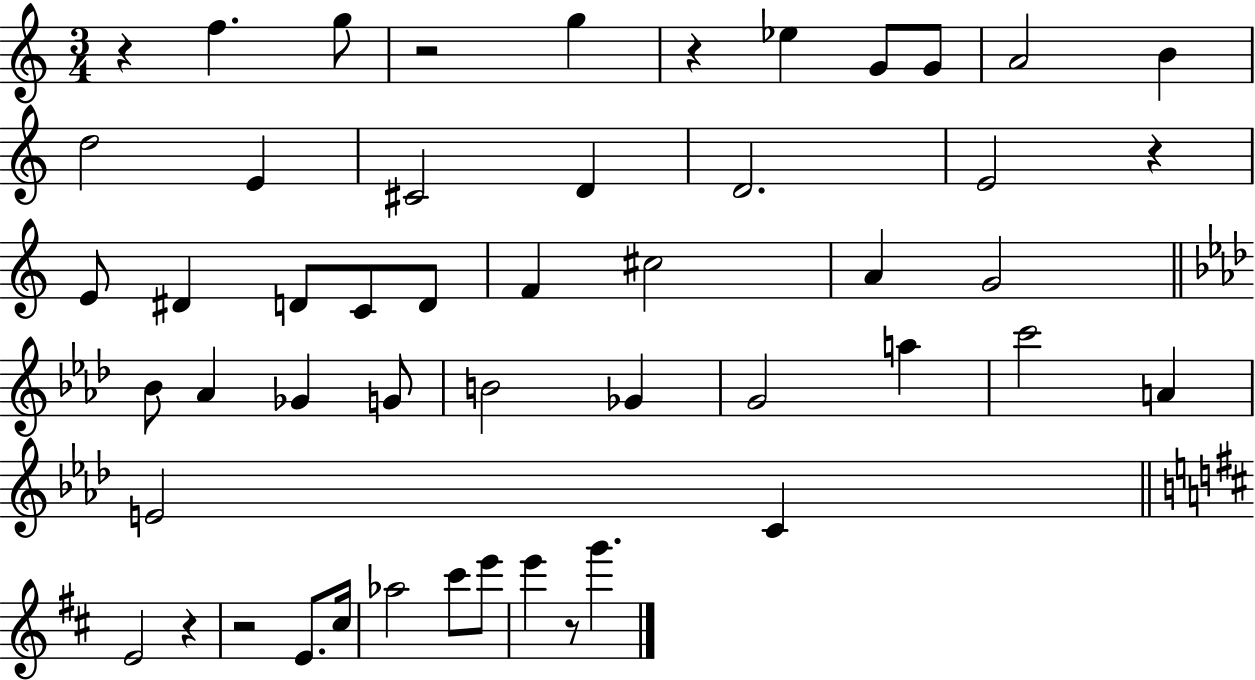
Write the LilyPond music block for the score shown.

{
  \clef treble
  \numericTimeSignature
  \time 3/4
  \key c \major
  r4 f''4. g''8 | r2 g''4 | r4 ees''4 g'8 g'8 | a'2 b'4 | \break d''2 e'4 | cis'2 d'4 | d'2. | e'2 r4 | \break e'8 dis'4 d'8 c'8 d'8 | f'4 cis''2 | a'4 g'2 | \bar "||" \break \key f \minor bes'8 aes'4 ges'4 g'8 | b'2 ges'4 | g'2 a''4 | c'''2 a'4 | \break e'2 c'4 | \bar "||" \break \key d \major e'2 r4 | r2 e'8. cis''16 | aes''2 cis'''8 e'''8 | e'''4 r8 g'''4. | \break \bar "|."
}